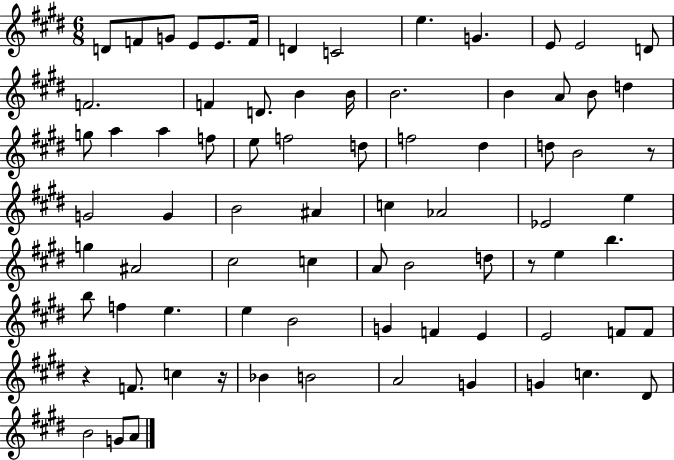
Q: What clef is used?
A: treble